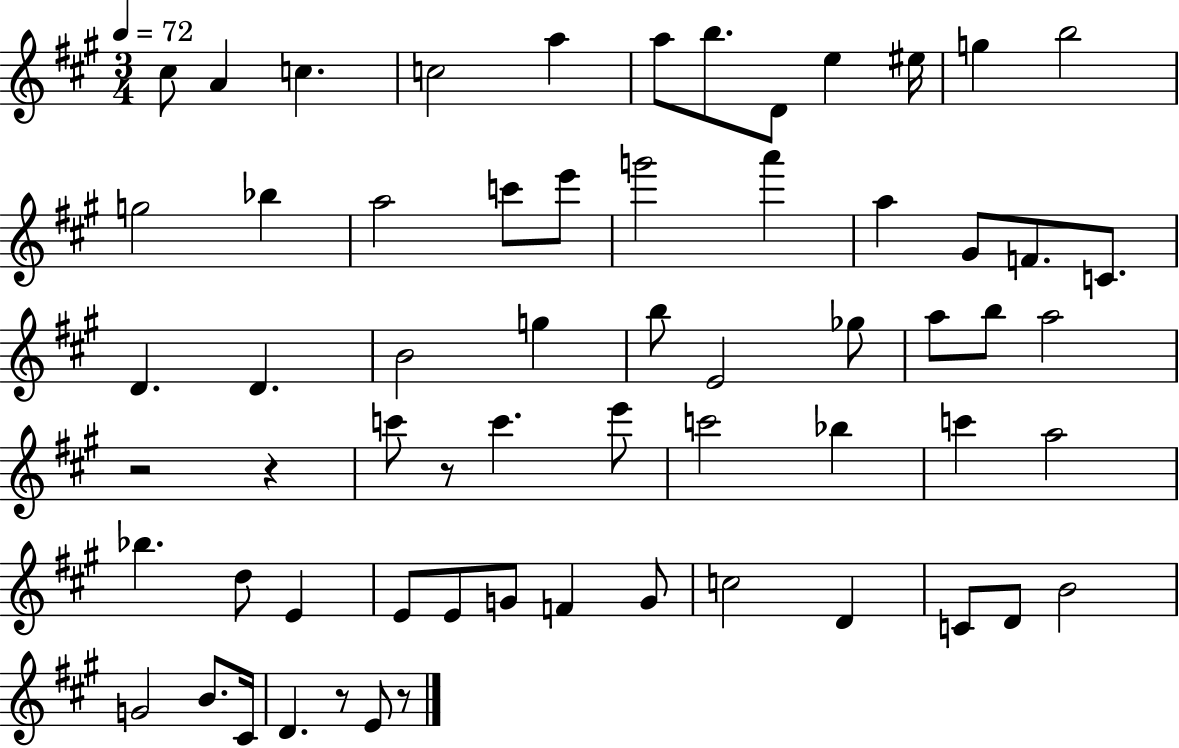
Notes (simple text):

C#5/e A4/q C5/q. C5/h A5/q A5/e B5/e. D4/e E5/q E#5/s G5/q B5/h G5/h Bb5/q A5/h C6/e E6/e G6/h A6/q A5/q G#4/e F4/e. C4/e. D4/q. D4/q. B4/h G5/q B5/e E4/h Gb5/e A5/e B5/e A5/h R/h R/q C6/e R/e C6/q. E6/e C6/h Bb5/q C6/q A5/h Bb5/q. D5/e E4/q E4/e E4/e G4/e F4/q G4/e C5/h D4/q C4/e D4/e B4/h G4/h B4/e. C#4/s D4/q. R/e E4/e R/e